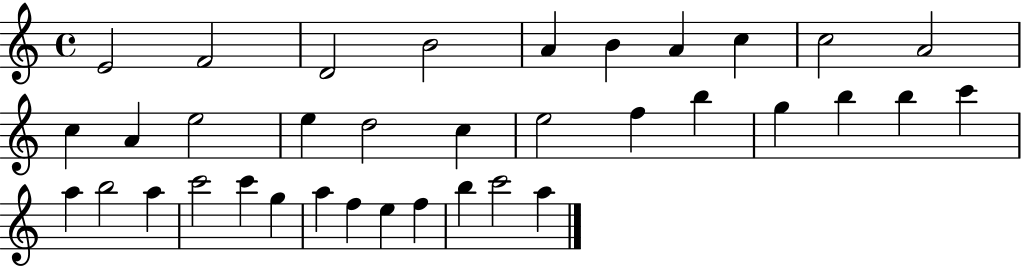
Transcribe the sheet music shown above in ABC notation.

X:1
T:
M:C
L:1/8
K:C
E4 F4 | D4 B4 | A2 B2 A2 c2 | c4 A4 |
c2 A2 e4 | e2 d4 c2 | e4 f2 b2 | g2 b2 b2 c'2 |
a2 b4 a2 | c'4 c'2 g2 | a2 f2 e2 f2 | b2 c'4 a2 |]